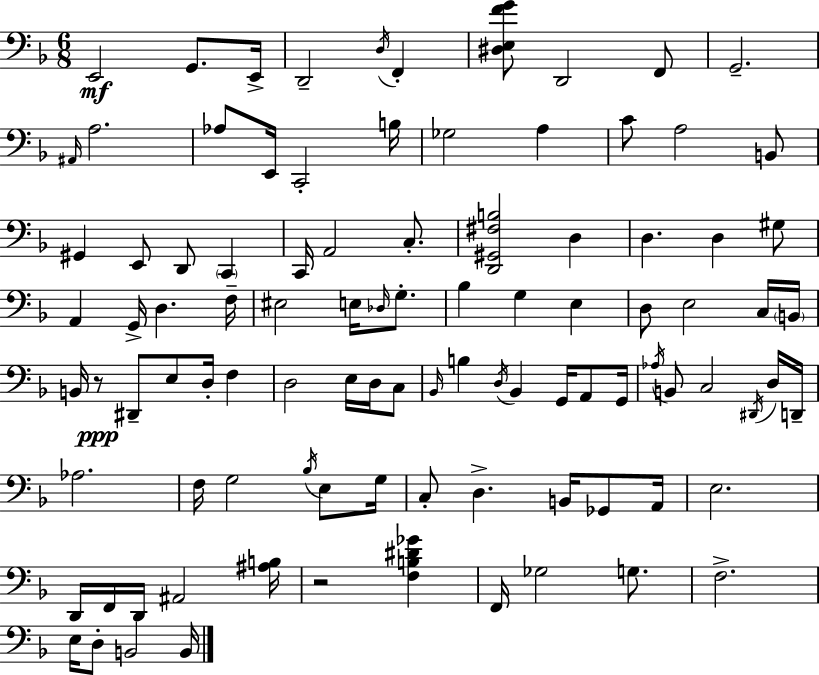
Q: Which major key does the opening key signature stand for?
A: F major